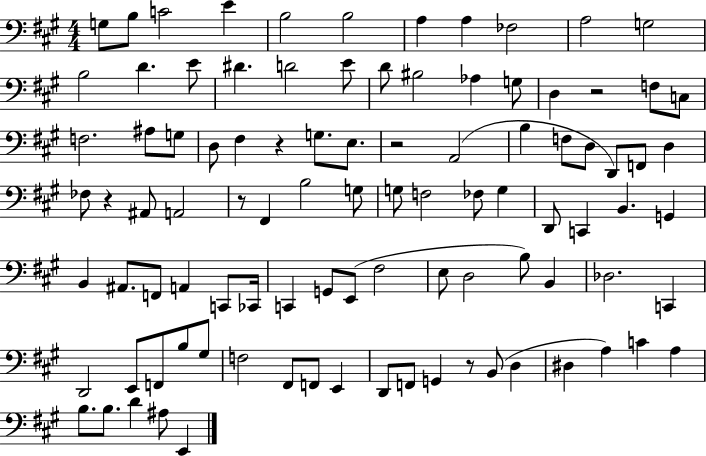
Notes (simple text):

G3/e B3/e C4/h E4/q B3/h B3/h A3/q A3/q Fb3/h A3/h G3/h B3/h D4/q. E4/e D#4/q. D4/h E4/e D4/e B#3/h Ab3/q G3/e D3/q R/h F3/e C3/e F3/h. A#3/e G3/e D3/e F#3/q R/q G3/e. E3/e. R/h A2/h B3/q F3/e D3/e D2/e F2/e D3/q Fb3/e R/q A#2/e A2/h R/e F#2/q B3/h G3/e G3/e F3/h Fb3/e G3/q D2/e C2/q B2/q. G2/q B2/q A#2/e. F2/e A2/q C2/e Cb2/s C2/q G2/e E2/e F#3/h E3/e D3/h B3/e B2/q Db3/h. C2/q D2/h E2/e F2/e B3/e G#3/e F3/h F#2/e F2/e E2/q D2/e F2/e G2/q R/e B2/e D3/q D#3/q A3/q C4/q A3/q B3/e. B3/e. D4/q A#3/e E2/q